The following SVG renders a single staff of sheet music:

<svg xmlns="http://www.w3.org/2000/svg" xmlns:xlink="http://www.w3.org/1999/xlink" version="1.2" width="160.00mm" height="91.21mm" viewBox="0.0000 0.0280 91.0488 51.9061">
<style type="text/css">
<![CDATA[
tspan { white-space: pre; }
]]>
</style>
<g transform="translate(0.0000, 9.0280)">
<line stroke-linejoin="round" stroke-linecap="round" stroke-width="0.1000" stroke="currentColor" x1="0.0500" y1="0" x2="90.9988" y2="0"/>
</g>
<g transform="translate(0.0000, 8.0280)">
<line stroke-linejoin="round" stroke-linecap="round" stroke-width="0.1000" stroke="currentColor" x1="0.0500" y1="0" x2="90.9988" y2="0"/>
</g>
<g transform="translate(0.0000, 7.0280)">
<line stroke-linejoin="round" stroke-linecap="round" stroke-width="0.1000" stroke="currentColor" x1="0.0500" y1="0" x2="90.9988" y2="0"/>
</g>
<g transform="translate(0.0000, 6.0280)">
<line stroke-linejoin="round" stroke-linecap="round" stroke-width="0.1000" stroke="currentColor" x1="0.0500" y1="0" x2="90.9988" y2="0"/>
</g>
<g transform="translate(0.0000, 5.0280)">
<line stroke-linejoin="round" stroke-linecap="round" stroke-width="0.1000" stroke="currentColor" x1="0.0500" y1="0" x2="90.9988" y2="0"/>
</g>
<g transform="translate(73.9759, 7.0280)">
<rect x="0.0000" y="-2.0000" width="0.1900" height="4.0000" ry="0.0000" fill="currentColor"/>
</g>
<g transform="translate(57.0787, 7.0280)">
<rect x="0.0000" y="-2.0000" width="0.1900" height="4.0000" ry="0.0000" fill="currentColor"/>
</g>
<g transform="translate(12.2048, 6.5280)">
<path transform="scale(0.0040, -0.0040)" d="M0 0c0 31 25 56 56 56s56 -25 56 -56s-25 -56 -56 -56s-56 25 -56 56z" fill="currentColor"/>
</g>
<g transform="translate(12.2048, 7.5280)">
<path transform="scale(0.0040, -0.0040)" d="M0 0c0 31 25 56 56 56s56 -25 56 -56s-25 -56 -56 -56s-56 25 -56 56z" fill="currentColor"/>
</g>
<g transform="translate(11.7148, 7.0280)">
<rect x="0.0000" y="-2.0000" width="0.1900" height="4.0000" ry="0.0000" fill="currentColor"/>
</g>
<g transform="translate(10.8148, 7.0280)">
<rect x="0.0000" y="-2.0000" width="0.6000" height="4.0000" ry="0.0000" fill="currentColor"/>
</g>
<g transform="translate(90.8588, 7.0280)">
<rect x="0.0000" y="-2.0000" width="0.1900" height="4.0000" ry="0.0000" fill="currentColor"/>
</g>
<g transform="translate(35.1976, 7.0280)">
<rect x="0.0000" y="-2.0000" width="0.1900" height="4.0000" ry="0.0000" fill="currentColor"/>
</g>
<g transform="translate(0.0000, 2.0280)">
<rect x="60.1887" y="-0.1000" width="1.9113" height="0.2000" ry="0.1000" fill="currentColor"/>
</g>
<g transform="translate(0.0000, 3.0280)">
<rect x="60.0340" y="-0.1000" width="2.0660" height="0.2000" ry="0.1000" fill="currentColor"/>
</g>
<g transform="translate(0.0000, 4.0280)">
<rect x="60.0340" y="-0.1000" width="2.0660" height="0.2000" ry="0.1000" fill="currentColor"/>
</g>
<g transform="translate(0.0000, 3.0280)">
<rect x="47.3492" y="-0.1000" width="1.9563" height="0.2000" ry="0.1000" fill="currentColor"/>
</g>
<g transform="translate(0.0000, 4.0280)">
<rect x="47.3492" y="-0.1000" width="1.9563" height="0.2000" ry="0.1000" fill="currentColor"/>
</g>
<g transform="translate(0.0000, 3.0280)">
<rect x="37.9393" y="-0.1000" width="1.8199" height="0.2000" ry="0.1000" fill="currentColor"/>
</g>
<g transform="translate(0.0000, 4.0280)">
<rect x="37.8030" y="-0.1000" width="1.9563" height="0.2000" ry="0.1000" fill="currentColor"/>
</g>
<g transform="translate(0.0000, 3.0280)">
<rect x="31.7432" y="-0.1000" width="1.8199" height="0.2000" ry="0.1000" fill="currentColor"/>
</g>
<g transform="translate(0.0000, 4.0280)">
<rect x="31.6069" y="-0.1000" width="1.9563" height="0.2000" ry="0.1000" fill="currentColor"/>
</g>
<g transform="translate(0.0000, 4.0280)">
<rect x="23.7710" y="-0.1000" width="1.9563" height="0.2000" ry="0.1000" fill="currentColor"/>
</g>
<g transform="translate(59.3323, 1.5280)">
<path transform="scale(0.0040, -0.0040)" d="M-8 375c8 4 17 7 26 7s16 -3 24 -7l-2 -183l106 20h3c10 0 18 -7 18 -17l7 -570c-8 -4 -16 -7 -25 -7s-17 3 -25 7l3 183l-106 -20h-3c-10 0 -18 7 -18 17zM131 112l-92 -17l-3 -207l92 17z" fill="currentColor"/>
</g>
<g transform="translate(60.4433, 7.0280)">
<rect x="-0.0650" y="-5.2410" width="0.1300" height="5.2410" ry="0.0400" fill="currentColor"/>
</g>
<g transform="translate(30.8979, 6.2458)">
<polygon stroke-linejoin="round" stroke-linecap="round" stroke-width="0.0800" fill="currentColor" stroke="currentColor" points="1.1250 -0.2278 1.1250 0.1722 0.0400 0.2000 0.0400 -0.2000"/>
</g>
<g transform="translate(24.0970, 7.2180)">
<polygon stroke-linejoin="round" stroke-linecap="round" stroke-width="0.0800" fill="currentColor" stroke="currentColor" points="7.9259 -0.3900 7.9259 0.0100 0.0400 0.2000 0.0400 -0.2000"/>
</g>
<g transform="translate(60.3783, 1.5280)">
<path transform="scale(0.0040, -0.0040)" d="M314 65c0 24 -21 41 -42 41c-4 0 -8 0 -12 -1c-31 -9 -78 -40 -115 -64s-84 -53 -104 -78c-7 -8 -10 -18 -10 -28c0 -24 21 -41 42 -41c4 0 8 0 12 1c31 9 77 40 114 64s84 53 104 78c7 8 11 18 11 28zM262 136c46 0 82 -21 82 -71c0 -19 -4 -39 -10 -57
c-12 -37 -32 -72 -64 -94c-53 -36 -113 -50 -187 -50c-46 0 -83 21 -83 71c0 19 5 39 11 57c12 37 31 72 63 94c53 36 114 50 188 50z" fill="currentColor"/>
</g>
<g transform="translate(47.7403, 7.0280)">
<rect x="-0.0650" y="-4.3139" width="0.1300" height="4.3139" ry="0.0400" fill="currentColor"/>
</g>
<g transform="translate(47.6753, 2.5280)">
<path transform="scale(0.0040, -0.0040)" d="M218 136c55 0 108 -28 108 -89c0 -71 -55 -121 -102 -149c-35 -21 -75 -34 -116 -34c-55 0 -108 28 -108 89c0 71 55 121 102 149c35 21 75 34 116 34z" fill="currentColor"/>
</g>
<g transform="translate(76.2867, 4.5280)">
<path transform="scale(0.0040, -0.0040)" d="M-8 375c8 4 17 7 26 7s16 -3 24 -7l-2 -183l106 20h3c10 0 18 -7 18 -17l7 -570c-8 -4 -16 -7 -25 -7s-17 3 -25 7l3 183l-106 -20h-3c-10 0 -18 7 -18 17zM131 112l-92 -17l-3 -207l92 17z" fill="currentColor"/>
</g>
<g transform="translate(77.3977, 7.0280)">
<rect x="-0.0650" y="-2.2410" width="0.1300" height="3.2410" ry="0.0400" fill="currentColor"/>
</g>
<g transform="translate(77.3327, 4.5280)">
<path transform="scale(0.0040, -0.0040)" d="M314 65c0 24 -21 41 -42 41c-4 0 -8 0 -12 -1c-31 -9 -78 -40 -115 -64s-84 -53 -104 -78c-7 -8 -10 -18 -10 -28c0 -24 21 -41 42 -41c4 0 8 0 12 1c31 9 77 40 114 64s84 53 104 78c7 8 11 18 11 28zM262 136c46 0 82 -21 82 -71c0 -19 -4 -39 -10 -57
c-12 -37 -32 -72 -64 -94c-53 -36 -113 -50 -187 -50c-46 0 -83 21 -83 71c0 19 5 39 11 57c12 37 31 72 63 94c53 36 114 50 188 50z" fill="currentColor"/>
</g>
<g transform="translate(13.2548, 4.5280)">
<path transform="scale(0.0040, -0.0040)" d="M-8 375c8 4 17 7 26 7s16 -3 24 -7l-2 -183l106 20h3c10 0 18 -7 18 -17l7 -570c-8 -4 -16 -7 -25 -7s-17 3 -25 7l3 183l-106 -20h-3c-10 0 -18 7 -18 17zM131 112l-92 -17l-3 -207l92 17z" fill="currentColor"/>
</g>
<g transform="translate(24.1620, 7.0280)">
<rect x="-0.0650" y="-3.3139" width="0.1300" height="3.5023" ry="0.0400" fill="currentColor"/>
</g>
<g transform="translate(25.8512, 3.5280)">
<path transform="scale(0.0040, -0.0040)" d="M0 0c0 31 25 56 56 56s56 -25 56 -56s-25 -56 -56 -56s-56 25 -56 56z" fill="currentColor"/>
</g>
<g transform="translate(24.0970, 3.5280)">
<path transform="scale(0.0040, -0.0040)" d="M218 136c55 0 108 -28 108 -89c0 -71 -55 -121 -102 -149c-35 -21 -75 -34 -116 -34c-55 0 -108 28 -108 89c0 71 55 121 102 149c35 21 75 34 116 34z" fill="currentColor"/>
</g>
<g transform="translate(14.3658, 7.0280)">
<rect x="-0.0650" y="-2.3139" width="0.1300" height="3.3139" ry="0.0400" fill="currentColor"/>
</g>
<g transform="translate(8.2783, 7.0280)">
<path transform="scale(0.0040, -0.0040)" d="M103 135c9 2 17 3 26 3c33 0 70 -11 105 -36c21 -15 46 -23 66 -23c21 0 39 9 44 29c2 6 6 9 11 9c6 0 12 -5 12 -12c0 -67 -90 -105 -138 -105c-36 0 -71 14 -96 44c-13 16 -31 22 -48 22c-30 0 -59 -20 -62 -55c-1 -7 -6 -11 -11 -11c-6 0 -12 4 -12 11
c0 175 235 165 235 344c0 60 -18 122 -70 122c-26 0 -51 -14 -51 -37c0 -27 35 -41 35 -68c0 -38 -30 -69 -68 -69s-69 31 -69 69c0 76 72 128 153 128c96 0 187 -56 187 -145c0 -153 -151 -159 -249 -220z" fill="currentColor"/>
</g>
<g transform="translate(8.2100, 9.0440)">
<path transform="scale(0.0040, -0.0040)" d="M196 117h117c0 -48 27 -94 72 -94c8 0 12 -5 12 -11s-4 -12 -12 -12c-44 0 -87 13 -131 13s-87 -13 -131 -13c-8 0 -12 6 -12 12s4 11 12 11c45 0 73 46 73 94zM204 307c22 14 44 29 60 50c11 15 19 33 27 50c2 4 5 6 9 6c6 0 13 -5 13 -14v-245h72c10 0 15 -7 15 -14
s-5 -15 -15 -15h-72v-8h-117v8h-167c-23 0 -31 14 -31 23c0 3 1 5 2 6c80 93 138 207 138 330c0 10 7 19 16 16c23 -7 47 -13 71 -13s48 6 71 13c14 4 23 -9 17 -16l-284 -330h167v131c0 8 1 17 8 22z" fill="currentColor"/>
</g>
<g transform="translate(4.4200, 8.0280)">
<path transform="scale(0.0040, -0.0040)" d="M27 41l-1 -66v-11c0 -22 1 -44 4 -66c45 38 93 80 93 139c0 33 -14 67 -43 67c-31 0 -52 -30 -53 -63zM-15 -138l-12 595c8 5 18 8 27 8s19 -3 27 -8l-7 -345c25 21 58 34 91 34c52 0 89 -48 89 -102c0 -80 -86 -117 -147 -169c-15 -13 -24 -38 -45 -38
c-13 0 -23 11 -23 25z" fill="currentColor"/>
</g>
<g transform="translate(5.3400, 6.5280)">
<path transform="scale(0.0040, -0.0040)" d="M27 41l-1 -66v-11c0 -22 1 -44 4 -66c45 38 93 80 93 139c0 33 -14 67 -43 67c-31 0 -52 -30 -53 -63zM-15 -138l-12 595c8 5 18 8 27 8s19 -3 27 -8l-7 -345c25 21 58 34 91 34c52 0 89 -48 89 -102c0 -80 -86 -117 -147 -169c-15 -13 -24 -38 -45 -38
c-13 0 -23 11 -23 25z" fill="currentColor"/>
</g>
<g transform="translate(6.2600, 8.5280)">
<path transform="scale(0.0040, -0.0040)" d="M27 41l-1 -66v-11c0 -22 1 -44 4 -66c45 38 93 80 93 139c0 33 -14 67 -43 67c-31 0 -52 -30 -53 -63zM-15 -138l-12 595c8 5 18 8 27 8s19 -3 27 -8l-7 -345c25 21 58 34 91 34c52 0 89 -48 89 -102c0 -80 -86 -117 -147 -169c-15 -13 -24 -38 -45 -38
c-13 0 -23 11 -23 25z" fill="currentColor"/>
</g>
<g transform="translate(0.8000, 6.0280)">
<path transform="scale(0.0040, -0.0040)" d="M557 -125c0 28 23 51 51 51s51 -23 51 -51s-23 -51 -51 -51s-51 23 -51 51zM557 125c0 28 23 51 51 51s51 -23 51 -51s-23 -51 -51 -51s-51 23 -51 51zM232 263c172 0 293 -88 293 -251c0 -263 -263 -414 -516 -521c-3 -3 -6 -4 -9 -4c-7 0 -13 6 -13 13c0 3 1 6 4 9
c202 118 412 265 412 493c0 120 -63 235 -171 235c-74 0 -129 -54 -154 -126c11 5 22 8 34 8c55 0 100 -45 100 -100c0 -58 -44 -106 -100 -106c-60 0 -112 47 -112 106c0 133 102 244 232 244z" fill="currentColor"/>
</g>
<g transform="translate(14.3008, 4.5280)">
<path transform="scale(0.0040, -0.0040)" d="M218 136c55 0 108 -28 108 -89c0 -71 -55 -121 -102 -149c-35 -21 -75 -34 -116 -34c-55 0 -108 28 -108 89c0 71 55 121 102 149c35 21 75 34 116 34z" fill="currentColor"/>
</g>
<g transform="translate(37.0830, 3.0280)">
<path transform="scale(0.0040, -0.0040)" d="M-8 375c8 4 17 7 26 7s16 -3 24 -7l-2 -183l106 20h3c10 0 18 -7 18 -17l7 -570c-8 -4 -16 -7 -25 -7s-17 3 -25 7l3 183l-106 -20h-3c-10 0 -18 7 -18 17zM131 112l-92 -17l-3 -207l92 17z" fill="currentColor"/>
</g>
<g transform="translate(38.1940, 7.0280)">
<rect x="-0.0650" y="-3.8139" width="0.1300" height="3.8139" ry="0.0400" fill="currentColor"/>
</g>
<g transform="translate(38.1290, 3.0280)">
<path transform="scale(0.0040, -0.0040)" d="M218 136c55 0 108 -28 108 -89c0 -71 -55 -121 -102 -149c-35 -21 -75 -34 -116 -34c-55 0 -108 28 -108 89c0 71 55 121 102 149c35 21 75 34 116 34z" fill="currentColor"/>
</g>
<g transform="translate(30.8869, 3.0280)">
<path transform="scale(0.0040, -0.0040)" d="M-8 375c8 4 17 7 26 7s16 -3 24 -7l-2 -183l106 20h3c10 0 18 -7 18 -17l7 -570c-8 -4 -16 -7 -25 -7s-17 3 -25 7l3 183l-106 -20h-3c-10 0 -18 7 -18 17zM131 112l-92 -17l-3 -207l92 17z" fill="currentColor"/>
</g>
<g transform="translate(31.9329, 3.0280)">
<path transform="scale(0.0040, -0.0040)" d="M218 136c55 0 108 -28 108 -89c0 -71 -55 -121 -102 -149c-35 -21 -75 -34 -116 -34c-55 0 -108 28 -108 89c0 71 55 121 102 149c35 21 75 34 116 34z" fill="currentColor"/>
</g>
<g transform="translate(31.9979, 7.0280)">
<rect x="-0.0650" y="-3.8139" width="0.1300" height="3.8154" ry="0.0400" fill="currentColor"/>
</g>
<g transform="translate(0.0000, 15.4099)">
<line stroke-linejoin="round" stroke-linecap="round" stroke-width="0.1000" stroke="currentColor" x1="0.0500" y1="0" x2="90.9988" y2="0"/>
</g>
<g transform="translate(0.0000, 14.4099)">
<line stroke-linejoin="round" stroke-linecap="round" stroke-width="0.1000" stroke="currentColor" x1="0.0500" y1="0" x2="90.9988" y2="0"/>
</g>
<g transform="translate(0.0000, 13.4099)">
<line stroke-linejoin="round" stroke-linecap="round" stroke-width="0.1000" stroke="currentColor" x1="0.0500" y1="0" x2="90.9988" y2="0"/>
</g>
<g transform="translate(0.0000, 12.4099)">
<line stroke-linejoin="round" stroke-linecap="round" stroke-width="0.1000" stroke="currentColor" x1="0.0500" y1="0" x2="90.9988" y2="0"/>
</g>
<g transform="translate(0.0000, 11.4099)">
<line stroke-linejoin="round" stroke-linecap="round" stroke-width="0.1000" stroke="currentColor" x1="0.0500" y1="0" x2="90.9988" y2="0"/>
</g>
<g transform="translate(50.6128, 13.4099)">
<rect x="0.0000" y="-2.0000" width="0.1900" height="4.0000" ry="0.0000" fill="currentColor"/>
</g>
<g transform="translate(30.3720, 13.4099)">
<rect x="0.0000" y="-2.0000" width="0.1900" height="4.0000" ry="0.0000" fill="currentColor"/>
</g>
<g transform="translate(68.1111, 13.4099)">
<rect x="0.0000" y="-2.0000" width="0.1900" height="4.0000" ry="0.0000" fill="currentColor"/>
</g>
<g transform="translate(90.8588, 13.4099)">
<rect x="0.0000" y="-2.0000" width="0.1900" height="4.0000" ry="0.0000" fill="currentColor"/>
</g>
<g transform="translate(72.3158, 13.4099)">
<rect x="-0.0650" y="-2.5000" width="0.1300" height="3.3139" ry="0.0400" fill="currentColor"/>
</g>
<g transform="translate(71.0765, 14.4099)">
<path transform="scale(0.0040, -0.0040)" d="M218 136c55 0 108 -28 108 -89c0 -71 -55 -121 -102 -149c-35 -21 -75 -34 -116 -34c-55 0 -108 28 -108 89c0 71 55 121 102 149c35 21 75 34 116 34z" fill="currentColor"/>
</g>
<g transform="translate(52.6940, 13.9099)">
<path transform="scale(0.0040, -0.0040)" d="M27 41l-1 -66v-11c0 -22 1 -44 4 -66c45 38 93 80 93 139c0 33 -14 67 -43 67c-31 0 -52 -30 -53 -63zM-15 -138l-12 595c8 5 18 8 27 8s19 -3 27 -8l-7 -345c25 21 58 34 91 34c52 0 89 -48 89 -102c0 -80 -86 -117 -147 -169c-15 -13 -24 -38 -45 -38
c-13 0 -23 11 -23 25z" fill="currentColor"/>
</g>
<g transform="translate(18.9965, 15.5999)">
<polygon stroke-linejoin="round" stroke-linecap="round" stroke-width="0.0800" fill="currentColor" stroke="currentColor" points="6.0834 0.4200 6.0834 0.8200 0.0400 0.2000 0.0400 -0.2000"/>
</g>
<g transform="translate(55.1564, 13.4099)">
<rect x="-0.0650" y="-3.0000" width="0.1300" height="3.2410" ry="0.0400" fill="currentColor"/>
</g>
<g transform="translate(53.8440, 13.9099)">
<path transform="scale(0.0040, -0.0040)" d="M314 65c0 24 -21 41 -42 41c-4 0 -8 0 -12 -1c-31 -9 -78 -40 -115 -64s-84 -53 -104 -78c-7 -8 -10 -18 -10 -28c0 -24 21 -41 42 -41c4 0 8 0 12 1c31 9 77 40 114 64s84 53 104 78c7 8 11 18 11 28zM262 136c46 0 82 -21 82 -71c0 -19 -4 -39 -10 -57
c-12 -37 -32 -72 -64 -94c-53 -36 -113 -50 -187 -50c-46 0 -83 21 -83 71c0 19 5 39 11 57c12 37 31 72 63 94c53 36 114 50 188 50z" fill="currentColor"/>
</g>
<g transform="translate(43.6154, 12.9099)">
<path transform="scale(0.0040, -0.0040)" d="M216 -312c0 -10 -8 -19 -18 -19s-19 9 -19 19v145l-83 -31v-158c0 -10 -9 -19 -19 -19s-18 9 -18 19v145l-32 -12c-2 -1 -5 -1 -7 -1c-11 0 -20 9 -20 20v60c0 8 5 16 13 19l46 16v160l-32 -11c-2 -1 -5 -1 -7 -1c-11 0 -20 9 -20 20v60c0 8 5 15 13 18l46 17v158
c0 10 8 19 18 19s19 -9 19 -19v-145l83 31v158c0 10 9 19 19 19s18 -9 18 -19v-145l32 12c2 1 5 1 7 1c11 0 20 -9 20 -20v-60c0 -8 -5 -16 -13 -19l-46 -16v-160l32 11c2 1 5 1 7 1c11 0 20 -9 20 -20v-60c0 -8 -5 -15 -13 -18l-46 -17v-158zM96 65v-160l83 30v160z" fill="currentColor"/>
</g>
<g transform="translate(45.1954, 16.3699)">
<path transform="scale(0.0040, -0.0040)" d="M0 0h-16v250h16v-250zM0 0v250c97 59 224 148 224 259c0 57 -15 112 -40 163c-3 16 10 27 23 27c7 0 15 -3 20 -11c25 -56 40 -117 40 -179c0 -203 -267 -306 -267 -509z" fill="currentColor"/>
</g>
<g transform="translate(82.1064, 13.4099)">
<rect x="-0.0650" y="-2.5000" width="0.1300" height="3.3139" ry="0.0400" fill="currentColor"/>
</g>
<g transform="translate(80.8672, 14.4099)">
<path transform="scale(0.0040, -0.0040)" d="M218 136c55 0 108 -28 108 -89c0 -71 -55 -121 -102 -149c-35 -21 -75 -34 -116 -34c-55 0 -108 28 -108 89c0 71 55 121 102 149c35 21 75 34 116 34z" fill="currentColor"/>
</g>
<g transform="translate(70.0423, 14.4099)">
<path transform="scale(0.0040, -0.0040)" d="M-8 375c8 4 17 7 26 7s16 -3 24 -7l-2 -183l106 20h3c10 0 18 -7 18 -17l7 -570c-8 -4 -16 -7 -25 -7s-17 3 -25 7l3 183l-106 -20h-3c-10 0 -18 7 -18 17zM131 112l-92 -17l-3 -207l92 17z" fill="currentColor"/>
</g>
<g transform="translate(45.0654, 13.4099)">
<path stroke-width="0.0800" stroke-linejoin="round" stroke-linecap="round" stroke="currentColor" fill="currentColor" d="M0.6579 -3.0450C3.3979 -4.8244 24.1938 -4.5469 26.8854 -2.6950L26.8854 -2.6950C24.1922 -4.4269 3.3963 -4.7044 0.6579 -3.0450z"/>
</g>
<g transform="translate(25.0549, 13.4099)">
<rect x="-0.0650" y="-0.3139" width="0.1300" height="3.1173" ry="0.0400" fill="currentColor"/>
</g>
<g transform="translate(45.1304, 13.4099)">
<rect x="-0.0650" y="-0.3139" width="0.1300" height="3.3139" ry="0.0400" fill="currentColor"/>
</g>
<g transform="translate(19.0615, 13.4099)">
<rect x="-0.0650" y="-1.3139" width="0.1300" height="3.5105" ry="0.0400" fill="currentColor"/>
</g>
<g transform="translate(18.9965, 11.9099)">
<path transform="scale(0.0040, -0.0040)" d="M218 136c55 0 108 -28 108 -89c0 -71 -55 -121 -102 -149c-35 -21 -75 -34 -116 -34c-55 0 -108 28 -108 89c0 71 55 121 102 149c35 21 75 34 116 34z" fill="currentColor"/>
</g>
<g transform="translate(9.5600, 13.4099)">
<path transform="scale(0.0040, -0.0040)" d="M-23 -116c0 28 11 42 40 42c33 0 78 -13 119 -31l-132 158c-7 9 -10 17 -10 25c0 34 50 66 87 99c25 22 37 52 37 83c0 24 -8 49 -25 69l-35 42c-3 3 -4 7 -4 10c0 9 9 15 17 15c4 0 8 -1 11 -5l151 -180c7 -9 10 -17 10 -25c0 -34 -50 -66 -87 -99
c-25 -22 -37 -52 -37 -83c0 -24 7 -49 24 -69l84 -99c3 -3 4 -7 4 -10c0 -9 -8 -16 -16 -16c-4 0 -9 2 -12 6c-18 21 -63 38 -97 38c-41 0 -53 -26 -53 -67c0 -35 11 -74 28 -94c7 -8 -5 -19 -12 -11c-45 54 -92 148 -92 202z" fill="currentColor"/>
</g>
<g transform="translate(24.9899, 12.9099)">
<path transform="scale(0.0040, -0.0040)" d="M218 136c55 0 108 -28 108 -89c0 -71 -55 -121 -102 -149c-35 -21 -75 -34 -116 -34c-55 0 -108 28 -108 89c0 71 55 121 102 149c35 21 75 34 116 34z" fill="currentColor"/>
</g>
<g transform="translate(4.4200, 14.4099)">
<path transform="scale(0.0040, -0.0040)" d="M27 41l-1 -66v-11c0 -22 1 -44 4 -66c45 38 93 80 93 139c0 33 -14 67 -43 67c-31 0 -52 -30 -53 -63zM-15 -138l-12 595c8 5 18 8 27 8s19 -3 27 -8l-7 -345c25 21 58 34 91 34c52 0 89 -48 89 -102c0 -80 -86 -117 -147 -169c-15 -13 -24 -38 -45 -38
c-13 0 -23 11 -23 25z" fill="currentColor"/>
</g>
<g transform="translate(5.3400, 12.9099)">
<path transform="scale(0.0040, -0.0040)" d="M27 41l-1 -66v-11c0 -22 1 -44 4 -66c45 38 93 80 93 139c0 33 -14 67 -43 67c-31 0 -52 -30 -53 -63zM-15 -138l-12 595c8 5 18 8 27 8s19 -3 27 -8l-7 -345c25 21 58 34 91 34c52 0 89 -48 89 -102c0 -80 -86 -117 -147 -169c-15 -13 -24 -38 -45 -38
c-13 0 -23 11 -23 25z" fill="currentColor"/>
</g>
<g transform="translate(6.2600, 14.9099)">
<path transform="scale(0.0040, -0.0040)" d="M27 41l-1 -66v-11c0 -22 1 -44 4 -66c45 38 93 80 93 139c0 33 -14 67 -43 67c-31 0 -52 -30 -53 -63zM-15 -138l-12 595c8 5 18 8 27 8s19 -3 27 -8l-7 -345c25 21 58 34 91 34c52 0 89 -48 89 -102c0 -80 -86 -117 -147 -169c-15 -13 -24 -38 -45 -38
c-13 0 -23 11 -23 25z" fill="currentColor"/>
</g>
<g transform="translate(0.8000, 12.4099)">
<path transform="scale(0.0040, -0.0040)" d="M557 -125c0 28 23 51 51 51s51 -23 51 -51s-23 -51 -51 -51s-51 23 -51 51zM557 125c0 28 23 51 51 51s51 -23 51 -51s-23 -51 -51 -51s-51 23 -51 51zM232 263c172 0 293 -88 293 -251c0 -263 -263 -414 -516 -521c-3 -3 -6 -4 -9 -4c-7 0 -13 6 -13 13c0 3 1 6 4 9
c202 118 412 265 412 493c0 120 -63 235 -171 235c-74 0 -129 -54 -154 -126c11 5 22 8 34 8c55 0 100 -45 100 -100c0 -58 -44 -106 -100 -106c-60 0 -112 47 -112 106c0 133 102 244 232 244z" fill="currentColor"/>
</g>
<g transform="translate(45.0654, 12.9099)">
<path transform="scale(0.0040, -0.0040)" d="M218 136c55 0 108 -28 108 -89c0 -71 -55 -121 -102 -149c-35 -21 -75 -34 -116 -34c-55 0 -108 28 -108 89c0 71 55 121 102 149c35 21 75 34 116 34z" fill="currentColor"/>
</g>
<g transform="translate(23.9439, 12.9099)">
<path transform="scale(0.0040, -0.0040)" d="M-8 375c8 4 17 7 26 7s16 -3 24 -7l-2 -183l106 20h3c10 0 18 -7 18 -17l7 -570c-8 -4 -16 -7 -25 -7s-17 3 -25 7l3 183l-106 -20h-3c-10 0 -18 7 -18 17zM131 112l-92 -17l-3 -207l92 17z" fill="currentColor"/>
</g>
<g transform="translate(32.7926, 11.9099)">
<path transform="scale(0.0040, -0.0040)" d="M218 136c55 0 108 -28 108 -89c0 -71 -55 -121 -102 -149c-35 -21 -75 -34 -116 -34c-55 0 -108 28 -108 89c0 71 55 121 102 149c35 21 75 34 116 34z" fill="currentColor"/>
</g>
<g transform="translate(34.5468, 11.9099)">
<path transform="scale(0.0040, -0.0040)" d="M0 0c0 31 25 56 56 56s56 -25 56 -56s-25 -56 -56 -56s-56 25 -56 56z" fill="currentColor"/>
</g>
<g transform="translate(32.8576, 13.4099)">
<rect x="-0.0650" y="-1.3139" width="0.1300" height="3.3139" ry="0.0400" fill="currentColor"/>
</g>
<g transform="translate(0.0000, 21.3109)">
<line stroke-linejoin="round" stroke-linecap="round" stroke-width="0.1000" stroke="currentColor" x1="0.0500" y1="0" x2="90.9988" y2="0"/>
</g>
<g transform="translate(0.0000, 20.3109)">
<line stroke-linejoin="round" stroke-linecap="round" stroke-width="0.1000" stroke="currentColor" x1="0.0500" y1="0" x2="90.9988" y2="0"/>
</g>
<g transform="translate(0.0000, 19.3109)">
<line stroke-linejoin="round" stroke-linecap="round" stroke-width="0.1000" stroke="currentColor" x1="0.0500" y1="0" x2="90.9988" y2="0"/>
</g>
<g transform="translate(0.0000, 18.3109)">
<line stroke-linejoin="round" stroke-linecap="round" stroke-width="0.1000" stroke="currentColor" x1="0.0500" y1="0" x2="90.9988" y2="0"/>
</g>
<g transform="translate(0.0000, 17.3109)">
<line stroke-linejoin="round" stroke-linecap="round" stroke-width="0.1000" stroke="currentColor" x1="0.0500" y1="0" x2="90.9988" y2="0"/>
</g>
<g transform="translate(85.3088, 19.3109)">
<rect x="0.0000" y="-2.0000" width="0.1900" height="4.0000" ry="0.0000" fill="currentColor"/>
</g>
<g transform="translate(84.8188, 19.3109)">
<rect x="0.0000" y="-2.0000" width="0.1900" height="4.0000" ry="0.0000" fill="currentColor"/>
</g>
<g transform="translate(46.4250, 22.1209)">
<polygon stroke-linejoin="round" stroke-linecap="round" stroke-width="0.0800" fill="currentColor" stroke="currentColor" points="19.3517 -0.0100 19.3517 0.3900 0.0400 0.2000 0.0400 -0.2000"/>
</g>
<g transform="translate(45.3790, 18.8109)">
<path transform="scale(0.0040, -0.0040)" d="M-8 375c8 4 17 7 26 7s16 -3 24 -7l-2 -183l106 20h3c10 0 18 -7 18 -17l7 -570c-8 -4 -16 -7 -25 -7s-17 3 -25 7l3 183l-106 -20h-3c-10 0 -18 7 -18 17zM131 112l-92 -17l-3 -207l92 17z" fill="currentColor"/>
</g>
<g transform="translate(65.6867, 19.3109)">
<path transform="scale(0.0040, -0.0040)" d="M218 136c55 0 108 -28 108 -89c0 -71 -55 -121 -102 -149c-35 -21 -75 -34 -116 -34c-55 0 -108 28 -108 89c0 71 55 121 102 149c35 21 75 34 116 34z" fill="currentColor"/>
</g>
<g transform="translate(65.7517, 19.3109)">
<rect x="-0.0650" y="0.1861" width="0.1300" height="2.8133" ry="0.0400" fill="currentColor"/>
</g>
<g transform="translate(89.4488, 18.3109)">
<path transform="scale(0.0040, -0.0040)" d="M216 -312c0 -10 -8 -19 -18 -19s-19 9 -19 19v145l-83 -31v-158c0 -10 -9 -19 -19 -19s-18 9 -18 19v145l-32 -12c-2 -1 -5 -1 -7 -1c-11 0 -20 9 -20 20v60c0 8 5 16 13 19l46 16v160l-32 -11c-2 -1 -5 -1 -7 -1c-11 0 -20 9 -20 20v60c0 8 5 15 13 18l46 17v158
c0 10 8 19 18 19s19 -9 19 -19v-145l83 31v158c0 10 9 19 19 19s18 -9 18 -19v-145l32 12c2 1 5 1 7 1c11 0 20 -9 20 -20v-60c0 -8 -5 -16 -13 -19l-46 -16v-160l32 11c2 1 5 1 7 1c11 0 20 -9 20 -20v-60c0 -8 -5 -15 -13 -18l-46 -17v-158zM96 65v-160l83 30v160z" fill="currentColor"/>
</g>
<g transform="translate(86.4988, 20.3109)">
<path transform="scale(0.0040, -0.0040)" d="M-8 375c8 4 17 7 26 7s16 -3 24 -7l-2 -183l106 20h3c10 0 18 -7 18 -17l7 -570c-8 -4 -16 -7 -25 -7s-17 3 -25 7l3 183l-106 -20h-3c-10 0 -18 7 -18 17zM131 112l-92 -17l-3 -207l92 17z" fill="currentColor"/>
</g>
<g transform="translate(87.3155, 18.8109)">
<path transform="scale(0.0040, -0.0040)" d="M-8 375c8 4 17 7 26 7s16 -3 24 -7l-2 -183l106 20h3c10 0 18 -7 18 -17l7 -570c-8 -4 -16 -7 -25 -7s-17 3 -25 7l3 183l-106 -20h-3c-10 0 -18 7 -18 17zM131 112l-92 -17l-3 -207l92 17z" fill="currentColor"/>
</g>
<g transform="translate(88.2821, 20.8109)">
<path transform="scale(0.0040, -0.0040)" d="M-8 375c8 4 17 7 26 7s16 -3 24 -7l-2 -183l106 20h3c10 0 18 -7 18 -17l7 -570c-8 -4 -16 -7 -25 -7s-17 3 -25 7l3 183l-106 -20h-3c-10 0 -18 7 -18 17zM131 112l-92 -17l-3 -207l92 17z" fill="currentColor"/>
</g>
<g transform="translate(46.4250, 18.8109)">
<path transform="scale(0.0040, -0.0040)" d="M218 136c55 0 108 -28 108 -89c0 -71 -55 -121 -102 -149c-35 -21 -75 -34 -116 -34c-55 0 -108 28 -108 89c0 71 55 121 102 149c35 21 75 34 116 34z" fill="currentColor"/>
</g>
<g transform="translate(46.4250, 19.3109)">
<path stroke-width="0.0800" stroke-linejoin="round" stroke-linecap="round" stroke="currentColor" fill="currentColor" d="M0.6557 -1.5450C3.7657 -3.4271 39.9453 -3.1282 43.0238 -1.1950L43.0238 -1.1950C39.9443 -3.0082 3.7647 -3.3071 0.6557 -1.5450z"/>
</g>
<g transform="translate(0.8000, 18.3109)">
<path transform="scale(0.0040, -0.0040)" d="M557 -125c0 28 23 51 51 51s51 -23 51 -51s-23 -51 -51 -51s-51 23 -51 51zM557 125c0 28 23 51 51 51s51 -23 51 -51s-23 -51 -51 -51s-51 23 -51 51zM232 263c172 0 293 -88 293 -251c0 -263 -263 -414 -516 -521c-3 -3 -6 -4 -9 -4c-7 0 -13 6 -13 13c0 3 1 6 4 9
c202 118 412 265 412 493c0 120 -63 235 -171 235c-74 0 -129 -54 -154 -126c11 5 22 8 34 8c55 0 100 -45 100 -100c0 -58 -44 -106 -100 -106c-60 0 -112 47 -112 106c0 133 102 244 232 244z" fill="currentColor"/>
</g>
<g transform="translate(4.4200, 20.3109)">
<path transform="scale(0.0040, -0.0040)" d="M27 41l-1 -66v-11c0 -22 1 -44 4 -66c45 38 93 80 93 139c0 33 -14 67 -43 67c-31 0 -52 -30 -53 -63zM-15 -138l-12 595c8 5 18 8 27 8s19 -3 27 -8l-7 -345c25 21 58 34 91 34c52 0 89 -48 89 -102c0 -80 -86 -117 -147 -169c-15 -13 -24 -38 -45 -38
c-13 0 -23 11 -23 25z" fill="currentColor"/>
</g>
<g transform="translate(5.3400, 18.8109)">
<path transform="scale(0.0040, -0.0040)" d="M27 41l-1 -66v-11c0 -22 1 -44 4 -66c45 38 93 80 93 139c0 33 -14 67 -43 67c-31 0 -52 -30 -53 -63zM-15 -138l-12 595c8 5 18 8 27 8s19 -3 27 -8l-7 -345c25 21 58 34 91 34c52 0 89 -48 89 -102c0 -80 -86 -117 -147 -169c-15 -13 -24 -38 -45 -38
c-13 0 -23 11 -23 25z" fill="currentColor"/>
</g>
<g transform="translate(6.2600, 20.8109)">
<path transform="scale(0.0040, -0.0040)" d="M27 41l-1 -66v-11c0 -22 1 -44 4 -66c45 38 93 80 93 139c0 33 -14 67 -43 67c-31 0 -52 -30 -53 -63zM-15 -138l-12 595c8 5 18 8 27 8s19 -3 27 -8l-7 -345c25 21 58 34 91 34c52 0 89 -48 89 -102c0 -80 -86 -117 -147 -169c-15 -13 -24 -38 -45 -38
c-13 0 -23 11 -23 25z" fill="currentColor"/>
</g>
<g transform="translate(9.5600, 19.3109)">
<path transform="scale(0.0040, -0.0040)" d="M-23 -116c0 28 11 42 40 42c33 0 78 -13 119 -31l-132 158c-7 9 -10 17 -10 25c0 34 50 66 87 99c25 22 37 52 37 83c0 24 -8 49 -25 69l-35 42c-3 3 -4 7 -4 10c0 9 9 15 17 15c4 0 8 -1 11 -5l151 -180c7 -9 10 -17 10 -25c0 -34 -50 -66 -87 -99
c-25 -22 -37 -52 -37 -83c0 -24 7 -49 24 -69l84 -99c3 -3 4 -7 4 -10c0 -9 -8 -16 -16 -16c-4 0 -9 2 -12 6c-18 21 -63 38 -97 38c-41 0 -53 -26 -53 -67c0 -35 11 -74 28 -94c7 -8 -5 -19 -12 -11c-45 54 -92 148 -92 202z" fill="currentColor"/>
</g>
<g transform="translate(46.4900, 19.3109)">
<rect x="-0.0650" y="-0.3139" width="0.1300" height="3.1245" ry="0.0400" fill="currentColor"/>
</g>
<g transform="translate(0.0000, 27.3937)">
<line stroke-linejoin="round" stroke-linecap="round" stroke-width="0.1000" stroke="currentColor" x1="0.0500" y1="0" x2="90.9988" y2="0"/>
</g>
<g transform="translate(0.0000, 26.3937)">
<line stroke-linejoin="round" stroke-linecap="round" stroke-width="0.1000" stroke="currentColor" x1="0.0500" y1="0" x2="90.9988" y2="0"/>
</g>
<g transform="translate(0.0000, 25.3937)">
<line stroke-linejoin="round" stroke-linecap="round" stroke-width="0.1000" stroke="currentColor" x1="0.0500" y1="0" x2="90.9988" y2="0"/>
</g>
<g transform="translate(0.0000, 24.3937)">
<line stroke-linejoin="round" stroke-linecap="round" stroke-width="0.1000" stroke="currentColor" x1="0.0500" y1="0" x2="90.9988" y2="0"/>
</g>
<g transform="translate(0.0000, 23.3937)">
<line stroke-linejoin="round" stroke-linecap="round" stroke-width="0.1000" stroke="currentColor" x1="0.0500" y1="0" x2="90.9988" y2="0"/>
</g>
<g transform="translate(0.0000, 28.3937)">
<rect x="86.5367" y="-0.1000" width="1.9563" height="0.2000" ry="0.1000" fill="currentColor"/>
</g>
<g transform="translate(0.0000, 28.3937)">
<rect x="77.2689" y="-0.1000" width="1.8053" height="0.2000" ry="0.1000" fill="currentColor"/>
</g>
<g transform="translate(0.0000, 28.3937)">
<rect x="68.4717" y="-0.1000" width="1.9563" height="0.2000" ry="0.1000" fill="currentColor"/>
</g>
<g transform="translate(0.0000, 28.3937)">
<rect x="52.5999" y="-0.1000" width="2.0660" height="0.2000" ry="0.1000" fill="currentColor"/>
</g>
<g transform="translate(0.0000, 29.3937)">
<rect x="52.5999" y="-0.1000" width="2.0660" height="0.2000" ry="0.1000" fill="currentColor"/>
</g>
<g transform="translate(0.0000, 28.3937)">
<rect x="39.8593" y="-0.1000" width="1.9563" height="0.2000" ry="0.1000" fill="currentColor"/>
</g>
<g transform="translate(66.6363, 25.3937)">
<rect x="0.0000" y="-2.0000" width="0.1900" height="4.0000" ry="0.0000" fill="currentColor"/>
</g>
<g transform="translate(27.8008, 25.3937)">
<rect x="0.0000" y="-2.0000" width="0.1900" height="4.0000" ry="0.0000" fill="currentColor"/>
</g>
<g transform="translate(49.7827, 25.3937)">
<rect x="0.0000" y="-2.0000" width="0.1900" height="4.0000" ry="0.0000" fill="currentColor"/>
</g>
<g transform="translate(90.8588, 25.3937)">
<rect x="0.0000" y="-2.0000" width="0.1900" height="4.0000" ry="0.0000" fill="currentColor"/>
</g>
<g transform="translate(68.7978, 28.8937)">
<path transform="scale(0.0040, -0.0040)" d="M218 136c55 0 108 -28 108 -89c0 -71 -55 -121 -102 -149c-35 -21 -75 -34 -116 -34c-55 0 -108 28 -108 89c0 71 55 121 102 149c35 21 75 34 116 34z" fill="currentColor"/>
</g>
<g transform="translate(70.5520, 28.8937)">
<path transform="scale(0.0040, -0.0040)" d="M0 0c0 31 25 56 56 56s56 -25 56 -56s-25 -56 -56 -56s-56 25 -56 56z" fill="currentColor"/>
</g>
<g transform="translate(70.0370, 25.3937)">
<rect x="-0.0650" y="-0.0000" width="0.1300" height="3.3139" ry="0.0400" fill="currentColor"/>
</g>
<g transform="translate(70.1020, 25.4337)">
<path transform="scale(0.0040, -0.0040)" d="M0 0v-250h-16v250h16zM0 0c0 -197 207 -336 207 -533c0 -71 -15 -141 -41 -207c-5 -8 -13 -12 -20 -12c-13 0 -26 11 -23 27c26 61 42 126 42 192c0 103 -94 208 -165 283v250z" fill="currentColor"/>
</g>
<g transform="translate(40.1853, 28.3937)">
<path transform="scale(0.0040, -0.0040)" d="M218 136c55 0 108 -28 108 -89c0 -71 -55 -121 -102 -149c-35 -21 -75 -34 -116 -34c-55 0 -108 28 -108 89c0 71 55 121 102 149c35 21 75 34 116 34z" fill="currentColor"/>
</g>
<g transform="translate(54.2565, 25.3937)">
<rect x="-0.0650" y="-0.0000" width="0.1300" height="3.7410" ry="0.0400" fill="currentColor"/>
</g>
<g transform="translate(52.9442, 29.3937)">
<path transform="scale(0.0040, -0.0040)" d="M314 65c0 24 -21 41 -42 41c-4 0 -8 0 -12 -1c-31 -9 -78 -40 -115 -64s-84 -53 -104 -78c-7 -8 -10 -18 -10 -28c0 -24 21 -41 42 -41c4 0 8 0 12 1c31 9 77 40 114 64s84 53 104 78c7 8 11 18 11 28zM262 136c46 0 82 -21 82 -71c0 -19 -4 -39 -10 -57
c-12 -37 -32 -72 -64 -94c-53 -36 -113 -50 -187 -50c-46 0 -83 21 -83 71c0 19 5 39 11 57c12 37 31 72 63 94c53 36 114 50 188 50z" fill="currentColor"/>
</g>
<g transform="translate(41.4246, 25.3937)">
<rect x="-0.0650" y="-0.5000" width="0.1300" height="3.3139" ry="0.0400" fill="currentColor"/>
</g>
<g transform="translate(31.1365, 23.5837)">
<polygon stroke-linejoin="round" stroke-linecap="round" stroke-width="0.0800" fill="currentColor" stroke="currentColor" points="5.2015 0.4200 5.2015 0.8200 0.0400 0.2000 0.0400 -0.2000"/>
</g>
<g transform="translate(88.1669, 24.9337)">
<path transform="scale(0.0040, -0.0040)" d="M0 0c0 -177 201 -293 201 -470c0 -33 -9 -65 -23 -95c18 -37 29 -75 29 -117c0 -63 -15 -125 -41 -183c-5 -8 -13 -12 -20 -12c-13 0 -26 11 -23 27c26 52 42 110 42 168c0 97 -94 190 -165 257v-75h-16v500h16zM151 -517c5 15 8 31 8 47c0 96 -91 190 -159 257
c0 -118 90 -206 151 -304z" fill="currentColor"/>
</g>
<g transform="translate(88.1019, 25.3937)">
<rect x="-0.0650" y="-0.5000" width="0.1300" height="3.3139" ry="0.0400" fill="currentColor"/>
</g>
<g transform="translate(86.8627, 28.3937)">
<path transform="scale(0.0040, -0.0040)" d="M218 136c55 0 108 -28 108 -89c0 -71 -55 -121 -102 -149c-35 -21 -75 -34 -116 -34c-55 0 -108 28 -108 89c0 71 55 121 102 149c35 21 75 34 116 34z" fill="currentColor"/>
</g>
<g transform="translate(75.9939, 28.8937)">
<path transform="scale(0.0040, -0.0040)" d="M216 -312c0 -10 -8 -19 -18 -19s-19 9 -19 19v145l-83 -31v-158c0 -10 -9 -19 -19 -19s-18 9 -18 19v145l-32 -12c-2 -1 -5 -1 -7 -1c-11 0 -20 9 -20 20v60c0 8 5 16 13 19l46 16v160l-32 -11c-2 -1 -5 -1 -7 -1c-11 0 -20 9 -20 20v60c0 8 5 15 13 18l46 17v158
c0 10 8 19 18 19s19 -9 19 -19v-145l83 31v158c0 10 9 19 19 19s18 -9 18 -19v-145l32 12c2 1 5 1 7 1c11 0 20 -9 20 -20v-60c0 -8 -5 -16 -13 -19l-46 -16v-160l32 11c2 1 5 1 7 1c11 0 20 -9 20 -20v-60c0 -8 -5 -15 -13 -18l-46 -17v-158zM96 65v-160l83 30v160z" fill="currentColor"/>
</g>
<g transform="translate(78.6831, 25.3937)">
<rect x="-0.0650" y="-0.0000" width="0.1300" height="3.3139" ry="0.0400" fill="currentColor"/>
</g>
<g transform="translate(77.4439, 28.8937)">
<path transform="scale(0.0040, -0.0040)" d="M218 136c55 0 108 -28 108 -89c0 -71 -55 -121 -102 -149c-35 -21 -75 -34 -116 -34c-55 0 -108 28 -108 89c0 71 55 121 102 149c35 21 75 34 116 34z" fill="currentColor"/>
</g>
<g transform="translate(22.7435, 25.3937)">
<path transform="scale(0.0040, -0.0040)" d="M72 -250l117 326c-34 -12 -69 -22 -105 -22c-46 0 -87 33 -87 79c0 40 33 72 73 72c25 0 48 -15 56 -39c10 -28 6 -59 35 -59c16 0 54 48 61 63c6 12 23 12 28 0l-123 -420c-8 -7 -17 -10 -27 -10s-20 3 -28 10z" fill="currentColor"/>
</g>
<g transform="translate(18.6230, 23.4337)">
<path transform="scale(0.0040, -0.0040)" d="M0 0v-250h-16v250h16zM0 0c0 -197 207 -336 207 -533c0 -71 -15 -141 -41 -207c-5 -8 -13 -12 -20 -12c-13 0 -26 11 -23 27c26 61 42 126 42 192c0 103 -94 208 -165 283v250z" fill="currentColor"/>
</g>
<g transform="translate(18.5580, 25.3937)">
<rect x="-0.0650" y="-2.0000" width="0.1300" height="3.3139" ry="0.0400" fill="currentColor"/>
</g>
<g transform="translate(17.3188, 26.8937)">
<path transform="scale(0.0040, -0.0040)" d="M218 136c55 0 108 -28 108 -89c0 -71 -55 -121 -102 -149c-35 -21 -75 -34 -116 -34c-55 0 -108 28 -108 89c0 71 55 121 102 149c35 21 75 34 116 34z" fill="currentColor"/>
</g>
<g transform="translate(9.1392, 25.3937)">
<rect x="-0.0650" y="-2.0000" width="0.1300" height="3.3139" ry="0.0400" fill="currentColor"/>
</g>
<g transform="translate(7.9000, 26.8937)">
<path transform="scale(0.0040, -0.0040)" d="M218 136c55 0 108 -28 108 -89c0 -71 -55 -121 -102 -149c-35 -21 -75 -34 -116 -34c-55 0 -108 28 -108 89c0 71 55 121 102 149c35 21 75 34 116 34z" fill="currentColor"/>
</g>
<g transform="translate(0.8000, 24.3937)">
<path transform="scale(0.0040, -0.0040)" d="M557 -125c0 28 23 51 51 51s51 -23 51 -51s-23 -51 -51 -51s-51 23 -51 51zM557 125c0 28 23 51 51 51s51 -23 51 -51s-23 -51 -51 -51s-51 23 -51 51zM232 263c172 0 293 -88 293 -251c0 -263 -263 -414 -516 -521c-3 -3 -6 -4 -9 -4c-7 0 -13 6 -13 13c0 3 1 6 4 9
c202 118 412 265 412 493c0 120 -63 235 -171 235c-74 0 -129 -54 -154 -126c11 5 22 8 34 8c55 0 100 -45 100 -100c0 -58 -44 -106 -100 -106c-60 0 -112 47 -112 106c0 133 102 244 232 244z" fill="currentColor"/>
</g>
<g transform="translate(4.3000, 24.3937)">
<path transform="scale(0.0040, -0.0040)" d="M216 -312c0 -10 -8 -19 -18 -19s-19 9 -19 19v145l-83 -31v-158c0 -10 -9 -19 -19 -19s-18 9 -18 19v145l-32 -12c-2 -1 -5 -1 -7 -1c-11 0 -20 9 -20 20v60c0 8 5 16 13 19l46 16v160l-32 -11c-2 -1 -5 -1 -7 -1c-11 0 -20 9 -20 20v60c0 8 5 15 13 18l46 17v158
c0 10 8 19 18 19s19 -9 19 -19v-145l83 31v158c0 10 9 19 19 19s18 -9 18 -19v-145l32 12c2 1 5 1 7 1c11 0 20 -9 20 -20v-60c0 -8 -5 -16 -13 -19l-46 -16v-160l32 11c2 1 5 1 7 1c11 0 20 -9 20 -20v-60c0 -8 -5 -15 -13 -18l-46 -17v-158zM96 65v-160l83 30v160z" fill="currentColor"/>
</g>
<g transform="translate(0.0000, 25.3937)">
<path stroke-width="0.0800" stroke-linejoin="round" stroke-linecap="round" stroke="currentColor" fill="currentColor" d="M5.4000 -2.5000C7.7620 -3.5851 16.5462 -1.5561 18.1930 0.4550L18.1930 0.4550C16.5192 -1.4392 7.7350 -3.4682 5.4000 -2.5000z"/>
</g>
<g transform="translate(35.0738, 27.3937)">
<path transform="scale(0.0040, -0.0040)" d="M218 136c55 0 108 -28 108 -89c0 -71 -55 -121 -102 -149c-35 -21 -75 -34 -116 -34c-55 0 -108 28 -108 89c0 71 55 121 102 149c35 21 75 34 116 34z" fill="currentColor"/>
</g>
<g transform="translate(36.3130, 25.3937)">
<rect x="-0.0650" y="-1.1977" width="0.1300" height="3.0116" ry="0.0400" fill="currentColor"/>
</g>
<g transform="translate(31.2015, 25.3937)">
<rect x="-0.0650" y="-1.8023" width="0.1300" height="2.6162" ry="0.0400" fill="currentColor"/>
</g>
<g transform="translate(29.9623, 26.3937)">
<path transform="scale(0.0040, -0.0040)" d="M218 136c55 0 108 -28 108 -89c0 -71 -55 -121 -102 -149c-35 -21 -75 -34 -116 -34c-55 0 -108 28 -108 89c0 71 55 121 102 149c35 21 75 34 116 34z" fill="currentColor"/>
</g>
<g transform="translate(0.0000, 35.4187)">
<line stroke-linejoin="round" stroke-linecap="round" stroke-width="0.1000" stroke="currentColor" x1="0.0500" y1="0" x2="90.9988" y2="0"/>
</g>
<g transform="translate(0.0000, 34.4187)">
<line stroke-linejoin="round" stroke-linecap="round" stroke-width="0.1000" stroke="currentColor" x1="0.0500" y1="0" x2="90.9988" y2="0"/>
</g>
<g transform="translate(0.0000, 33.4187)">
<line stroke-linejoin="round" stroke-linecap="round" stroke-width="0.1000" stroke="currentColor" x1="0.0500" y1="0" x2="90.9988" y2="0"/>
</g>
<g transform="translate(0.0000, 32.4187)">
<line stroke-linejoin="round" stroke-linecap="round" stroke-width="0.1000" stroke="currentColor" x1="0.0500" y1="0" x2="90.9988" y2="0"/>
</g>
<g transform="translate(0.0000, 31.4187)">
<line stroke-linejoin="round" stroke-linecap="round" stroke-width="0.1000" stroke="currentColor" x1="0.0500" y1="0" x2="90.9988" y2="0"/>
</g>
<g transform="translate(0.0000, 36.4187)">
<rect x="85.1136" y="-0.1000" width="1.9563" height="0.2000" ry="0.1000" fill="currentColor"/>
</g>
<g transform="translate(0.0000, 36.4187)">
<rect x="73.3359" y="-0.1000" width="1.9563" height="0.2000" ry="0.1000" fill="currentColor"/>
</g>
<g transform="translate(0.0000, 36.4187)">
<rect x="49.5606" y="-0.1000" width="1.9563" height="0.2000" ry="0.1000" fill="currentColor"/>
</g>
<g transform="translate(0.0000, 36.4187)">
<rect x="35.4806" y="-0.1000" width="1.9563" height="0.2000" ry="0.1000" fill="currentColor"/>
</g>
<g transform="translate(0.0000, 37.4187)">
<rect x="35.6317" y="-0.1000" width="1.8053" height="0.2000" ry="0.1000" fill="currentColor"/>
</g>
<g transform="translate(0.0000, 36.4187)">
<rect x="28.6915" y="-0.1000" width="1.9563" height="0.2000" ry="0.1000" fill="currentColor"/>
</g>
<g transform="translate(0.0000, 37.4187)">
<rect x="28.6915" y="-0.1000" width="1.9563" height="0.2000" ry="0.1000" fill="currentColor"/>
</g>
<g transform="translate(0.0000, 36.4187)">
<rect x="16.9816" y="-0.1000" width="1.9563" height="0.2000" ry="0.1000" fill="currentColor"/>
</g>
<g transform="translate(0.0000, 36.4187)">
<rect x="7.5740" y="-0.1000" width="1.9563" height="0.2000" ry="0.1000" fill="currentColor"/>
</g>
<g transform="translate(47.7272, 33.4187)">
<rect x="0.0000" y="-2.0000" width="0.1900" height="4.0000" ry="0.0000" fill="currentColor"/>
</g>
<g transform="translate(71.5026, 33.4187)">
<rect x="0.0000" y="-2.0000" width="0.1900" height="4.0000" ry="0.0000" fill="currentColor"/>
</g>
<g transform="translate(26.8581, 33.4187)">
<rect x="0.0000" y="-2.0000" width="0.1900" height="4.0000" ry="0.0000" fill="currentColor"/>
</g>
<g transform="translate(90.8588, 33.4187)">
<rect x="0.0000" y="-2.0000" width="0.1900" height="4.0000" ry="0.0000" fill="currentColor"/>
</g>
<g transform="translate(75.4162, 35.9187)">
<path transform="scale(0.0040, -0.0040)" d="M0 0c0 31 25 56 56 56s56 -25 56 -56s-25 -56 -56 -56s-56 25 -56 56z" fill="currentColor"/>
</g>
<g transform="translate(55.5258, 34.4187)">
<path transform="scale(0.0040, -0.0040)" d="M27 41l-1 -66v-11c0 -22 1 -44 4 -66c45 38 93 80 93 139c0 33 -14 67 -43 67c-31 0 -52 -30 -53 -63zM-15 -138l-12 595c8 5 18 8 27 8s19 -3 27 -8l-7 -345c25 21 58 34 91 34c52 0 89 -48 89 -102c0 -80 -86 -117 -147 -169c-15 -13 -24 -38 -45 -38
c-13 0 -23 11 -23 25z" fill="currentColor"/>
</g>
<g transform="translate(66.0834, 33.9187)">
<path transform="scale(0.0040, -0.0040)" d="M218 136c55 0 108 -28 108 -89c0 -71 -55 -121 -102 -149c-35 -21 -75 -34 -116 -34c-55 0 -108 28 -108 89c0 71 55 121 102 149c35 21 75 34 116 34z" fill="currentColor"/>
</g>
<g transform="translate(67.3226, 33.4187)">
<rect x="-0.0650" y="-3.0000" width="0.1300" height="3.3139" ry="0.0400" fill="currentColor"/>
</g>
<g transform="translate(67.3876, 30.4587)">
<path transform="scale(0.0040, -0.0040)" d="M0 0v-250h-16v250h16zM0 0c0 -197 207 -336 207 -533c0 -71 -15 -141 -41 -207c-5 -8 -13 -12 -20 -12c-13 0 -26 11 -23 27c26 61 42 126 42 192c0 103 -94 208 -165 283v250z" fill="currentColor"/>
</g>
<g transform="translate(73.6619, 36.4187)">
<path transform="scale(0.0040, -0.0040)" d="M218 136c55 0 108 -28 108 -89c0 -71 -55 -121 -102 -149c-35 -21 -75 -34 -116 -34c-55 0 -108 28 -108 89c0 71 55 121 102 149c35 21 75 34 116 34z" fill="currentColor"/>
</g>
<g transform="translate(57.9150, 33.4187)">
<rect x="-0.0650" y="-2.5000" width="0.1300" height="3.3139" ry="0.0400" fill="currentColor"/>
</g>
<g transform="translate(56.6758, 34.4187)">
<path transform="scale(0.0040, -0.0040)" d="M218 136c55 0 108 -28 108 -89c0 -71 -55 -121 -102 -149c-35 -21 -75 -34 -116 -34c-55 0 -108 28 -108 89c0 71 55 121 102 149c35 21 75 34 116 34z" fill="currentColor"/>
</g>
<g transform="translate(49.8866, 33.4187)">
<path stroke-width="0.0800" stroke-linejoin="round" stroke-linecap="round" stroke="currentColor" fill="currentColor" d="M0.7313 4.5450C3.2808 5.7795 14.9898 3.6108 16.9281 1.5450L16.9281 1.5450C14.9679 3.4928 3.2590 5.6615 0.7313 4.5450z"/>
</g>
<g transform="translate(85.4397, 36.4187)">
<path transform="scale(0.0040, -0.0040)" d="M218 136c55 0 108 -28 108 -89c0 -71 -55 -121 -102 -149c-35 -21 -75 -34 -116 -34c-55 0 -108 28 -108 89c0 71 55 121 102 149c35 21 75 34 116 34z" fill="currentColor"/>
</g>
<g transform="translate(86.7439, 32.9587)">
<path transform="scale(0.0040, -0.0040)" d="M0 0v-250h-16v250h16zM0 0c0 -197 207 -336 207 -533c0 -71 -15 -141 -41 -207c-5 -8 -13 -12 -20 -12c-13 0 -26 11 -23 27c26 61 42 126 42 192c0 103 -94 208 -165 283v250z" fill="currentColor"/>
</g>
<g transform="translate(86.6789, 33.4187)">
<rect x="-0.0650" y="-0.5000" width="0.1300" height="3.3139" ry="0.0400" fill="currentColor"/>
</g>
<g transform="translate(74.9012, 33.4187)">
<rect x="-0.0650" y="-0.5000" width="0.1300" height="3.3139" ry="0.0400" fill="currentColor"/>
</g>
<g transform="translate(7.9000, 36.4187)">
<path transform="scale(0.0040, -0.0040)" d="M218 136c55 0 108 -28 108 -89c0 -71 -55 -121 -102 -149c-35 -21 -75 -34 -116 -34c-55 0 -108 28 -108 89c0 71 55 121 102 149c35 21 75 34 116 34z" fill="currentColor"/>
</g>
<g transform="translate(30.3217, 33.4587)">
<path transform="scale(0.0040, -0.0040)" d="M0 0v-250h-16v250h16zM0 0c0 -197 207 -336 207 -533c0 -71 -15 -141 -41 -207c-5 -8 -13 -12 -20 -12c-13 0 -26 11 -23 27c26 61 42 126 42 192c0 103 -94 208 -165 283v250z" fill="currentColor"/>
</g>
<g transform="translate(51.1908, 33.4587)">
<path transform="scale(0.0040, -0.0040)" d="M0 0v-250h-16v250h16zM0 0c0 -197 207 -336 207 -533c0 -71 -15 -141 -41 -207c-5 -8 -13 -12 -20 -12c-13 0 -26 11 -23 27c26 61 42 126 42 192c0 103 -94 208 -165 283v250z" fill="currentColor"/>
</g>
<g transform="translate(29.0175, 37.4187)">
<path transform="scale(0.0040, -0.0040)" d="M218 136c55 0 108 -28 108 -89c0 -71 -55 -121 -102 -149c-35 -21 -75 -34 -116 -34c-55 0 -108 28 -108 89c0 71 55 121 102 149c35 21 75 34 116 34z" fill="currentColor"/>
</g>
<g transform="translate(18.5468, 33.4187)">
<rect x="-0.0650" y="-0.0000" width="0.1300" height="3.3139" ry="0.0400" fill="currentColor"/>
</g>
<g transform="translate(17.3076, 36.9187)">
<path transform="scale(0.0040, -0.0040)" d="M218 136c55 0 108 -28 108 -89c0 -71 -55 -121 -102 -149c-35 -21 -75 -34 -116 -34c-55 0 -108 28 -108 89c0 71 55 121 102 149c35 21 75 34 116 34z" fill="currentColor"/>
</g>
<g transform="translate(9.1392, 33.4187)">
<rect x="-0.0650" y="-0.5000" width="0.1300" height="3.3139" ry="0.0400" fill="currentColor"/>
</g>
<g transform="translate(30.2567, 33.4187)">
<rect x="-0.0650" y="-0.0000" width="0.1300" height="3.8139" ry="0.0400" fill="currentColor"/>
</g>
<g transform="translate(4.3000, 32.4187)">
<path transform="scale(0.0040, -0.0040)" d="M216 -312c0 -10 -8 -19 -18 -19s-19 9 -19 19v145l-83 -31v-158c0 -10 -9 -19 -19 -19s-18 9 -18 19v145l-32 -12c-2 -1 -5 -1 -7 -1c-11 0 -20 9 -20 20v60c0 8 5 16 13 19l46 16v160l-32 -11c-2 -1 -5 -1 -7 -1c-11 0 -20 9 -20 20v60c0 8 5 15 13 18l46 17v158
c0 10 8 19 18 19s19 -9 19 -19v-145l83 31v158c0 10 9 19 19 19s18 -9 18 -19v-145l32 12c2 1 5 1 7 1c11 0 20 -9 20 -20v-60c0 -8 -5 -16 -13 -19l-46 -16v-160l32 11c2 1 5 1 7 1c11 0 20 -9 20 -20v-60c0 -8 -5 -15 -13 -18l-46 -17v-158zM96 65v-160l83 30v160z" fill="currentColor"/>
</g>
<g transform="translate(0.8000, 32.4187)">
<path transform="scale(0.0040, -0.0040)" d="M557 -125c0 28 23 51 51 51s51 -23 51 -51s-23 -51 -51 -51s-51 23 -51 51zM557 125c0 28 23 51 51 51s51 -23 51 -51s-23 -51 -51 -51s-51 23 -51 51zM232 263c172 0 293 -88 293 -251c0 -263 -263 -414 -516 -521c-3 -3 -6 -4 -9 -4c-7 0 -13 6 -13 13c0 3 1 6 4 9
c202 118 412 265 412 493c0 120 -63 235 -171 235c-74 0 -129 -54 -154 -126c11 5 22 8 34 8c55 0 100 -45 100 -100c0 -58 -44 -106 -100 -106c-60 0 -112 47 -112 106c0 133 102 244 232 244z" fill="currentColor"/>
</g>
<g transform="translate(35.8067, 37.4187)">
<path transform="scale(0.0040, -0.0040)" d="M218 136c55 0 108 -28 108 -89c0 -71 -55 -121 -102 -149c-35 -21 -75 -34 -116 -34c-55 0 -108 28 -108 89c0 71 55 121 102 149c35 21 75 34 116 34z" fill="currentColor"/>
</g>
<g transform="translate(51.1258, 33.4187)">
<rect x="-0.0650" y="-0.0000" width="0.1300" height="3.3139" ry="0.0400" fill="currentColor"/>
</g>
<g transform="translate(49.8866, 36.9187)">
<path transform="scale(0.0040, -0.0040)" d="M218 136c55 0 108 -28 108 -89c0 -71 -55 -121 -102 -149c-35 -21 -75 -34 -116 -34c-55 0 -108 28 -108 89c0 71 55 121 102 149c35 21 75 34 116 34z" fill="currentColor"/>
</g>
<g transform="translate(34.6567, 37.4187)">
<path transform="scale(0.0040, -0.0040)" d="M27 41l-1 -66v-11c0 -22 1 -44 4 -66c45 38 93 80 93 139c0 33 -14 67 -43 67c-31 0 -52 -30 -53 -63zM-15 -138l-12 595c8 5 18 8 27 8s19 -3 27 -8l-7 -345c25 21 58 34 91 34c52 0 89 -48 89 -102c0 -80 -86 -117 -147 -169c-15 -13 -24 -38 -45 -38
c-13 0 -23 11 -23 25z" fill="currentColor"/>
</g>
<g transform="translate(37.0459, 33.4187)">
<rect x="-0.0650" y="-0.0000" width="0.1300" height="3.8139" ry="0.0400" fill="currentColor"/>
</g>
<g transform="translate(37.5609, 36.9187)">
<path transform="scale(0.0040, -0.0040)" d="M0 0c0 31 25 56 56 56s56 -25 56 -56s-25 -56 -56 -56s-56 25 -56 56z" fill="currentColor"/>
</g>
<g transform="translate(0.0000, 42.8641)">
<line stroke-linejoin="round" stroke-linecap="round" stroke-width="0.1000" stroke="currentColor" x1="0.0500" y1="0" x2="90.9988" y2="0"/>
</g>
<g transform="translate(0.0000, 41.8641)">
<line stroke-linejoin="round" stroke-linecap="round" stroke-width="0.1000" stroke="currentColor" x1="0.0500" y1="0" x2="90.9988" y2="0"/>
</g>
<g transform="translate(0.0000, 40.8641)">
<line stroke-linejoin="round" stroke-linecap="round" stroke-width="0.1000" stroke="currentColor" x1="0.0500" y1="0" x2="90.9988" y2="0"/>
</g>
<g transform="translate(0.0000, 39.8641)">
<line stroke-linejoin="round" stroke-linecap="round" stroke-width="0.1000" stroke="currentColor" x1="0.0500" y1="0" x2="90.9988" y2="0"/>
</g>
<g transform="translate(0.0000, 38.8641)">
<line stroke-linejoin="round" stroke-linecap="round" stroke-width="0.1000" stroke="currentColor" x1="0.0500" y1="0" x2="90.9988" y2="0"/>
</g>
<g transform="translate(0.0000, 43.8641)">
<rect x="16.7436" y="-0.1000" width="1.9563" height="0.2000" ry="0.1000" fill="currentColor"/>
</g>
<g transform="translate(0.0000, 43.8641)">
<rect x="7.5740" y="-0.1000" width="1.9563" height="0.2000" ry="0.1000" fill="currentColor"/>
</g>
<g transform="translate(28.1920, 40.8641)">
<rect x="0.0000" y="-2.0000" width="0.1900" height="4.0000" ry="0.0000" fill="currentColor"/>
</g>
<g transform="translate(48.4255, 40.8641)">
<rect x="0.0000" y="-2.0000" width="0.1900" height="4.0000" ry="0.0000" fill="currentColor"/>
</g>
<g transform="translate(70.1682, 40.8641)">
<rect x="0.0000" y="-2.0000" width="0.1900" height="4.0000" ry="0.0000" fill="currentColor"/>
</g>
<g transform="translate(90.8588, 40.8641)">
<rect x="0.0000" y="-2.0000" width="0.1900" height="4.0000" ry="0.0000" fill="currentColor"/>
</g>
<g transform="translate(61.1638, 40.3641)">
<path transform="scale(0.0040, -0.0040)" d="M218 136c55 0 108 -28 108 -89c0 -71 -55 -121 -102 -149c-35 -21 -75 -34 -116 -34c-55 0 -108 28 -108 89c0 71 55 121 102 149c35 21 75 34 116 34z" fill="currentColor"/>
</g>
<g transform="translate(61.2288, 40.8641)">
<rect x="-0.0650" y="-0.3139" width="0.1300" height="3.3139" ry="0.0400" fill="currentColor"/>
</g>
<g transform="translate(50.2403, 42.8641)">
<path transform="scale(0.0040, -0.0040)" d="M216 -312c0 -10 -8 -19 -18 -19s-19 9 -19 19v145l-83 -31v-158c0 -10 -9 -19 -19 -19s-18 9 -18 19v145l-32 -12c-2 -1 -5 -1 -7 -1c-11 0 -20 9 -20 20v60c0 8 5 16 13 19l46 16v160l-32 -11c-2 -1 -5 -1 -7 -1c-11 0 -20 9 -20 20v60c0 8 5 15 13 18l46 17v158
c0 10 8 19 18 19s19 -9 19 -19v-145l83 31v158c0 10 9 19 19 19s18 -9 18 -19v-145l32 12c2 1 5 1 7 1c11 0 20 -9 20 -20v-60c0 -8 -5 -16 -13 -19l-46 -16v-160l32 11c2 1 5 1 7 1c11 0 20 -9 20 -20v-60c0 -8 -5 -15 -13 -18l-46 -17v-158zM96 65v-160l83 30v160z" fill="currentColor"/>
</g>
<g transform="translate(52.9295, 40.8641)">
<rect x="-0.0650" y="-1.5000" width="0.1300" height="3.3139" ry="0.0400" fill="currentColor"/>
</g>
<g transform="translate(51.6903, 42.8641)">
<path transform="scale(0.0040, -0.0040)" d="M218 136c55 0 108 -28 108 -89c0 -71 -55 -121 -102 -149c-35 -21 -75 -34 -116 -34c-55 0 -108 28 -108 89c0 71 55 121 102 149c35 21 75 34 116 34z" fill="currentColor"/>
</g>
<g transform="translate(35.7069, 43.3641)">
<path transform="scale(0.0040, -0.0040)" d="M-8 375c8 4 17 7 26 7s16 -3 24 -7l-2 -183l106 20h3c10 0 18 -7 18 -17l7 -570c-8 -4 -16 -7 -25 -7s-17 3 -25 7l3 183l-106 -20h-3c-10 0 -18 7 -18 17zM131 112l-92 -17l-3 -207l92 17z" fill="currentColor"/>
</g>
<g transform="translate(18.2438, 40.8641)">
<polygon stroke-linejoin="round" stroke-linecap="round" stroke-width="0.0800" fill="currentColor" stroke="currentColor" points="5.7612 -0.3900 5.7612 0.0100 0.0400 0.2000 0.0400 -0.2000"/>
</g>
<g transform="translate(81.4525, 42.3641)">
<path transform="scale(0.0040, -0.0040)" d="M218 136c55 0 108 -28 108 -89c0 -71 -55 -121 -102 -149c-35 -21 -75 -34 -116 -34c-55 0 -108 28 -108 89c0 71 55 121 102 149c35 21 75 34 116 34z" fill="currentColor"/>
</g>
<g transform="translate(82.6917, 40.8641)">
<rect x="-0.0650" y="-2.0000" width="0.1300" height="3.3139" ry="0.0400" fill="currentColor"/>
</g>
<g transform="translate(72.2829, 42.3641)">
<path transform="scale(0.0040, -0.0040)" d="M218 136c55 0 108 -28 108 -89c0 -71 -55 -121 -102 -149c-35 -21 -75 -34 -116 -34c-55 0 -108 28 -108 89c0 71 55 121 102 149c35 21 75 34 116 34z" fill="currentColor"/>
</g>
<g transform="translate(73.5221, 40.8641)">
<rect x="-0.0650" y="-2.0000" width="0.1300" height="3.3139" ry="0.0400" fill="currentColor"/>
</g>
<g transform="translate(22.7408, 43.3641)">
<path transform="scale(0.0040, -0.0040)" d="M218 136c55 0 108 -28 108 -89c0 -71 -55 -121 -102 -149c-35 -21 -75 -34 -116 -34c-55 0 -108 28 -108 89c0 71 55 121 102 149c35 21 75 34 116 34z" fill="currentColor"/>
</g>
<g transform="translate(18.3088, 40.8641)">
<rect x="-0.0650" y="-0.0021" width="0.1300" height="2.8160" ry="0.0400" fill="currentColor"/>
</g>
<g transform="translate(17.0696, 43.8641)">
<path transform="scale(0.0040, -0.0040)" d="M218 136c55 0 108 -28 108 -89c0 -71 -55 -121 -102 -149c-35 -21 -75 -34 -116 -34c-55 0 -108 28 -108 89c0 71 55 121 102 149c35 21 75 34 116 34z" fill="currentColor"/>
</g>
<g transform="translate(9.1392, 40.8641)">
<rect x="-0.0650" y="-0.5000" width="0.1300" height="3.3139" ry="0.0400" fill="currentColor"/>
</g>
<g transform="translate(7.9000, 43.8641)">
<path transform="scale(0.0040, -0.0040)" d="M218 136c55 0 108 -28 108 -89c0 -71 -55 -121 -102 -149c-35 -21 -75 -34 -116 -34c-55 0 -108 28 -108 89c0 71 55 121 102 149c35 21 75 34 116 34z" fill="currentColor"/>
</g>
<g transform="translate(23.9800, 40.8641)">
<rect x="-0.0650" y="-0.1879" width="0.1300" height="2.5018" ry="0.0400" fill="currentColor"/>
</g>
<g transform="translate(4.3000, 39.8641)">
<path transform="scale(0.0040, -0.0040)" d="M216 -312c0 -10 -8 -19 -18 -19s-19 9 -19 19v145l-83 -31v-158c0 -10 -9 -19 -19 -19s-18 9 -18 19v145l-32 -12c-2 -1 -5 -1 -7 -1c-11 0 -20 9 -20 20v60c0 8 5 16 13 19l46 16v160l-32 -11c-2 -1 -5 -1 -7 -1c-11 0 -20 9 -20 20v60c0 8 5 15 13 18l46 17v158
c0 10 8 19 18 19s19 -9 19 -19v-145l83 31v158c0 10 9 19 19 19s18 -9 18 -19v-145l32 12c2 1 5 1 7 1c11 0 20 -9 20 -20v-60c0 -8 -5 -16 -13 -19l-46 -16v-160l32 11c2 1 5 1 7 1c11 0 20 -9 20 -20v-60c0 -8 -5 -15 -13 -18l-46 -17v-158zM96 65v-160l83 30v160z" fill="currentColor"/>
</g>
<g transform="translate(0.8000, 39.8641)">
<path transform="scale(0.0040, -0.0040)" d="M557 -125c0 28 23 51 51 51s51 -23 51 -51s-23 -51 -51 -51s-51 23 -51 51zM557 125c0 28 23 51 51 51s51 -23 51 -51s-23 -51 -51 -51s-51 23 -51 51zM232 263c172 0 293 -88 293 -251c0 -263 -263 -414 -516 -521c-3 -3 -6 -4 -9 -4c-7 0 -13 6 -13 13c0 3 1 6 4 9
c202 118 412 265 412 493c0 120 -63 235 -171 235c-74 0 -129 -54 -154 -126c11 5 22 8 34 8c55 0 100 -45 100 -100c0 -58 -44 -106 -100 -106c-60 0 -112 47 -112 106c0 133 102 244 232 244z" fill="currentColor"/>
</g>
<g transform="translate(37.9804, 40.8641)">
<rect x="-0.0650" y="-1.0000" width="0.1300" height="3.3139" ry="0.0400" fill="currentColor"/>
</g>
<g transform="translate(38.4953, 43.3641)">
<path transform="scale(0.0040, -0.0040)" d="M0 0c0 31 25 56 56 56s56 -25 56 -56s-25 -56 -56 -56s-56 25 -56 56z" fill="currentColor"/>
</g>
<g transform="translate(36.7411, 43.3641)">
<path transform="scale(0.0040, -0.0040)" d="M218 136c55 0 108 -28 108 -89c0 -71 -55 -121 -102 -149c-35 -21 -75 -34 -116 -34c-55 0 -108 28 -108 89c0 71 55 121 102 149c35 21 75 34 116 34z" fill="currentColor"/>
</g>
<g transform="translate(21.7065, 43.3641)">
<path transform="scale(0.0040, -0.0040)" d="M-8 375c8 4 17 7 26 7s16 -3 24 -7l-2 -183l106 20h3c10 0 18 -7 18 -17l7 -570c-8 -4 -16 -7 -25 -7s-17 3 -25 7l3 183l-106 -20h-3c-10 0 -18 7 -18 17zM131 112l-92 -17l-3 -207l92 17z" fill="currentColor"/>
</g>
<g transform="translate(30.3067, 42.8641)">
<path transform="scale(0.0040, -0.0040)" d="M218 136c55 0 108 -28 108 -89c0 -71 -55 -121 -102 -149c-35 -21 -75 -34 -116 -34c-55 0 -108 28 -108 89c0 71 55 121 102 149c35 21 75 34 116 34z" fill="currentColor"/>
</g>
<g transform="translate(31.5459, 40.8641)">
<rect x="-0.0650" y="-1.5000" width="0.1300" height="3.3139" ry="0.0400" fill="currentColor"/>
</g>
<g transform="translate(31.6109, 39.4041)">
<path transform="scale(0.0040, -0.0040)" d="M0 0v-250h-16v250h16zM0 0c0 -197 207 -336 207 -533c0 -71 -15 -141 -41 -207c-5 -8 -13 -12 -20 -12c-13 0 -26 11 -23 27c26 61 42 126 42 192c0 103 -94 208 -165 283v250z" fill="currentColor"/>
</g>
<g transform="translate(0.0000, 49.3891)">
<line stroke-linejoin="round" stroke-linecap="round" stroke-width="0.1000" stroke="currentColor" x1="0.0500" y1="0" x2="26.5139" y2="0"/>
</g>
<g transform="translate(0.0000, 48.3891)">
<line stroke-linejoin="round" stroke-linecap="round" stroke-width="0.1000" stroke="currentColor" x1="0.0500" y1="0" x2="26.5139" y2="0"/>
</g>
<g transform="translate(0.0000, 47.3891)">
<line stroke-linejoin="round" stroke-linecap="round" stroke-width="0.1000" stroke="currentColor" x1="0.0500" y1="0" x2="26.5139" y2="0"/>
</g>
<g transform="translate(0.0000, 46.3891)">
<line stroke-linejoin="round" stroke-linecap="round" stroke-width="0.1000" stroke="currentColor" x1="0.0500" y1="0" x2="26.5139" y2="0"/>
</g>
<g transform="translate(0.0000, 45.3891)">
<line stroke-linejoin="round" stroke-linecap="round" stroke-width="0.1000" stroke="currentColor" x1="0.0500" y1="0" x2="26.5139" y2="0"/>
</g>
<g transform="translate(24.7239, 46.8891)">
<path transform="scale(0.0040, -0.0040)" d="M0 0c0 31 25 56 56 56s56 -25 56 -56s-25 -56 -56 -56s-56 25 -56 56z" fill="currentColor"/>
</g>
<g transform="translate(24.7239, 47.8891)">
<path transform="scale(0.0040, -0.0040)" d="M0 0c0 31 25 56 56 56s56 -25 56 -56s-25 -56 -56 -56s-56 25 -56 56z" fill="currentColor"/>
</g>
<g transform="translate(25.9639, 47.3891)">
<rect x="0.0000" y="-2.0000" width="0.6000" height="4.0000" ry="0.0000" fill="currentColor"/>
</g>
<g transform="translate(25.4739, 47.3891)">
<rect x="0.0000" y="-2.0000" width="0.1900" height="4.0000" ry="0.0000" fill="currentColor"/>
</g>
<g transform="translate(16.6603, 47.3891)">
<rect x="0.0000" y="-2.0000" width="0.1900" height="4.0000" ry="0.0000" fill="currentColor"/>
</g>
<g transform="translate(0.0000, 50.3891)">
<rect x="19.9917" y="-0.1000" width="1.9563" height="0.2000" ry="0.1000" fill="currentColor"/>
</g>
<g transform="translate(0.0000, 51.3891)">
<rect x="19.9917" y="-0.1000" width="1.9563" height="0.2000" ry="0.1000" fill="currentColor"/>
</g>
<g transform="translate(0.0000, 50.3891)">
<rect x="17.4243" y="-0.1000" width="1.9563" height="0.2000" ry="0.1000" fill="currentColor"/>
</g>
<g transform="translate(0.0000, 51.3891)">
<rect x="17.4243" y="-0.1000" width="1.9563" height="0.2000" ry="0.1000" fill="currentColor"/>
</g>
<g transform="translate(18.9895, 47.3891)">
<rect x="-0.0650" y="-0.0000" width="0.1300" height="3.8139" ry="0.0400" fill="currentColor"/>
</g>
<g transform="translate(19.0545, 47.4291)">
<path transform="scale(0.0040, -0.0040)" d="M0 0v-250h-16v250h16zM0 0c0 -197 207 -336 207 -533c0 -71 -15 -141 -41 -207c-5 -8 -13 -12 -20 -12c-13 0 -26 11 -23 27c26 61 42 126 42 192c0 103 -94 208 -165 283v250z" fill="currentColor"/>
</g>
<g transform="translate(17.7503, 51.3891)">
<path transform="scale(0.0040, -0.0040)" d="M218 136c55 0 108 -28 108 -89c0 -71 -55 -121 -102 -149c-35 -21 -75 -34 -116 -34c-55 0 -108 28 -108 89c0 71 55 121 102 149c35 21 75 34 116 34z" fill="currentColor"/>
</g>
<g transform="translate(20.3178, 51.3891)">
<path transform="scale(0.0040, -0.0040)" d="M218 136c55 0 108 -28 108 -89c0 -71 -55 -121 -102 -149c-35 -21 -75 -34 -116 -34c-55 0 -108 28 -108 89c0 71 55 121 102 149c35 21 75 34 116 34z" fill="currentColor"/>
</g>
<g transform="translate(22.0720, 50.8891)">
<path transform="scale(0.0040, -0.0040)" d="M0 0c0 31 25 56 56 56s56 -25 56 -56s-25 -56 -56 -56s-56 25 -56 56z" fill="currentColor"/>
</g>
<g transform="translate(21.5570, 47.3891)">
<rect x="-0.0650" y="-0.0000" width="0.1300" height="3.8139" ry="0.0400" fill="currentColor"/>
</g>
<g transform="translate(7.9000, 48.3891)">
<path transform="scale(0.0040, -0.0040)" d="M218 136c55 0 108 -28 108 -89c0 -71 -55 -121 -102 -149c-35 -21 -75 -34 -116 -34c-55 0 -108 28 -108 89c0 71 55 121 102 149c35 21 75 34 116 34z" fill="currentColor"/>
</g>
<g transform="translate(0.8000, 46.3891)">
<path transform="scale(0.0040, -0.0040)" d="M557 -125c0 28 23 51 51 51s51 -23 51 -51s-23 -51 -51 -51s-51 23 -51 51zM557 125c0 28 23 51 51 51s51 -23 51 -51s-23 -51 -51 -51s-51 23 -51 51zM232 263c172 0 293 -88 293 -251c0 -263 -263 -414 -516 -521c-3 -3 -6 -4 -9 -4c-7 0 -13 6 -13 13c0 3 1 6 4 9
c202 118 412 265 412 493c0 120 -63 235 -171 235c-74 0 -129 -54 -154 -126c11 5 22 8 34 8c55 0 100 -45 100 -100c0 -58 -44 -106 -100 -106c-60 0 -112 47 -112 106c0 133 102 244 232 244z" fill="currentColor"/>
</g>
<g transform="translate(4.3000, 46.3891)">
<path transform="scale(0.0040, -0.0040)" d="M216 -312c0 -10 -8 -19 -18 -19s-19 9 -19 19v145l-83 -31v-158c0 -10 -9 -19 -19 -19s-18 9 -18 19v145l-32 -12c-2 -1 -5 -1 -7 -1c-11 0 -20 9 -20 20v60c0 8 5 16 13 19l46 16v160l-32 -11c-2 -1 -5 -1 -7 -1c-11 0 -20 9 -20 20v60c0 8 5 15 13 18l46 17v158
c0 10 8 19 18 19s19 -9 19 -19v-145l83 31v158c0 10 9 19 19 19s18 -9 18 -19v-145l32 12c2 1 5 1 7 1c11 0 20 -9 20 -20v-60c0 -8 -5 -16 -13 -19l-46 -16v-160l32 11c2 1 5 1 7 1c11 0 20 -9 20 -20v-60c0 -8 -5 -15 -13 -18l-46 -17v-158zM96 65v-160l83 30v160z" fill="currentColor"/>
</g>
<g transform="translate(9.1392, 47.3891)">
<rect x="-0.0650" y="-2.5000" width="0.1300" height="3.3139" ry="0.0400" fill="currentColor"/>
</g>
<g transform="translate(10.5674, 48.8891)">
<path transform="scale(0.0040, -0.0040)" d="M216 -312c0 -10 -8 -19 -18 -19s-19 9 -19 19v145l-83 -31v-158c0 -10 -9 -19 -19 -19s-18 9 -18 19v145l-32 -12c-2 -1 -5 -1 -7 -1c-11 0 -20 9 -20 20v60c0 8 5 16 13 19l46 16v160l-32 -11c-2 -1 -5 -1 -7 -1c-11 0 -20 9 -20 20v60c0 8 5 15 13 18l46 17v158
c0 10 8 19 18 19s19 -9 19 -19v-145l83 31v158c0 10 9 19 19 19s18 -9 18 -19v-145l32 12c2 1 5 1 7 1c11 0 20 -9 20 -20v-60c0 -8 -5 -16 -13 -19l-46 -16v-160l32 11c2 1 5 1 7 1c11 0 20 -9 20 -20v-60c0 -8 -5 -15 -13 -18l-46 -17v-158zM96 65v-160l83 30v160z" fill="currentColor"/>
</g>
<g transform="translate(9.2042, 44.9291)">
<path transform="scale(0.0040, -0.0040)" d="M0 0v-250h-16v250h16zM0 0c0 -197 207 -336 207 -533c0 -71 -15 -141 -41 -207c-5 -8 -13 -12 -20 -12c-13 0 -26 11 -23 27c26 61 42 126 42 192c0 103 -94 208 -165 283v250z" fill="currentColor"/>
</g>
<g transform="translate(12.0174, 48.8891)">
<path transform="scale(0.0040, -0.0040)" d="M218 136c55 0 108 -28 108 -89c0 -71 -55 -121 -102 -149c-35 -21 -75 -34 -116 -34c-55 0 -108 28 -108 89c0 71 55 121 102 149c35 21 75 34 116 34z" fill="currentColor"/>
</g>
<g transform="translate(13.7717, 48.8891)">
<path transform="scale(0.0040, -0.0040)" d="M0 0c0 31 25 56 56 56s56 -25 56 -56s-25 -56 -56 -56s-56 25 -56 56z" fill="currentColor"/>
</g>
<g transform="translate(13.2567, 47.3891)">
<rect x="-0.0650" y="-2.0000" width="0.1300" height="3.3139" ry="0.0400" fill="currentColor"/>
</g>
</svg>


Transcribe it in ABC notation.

X:1
T:
M:2/4
L:1/8
K:Eb clef=bass
|: =B,2 D3/2 =E/2 | =E2 F2 | =A4 | =B,4 |
z2 G, =E, | G,3 (^E, | _C,4 | =B,,2) =B,,2 |
z2 (=E, D, ||
K:Em clef=bass
A,,2 A,,) z | B,, G,, E,,2 | C,,4 | D,,3/2 ^D,,2 E,,/2 |
E,,2 D,,2 | C,, _C,,3 | (D,, _B,,2 C,) | E,,3 E,, |
E,,2 E,, =F,, | G,, =F,,3 | ^G,,2 E,2 | A,,2 A,,2 |
B,, ^A,,3 | C,, C,,3 :|